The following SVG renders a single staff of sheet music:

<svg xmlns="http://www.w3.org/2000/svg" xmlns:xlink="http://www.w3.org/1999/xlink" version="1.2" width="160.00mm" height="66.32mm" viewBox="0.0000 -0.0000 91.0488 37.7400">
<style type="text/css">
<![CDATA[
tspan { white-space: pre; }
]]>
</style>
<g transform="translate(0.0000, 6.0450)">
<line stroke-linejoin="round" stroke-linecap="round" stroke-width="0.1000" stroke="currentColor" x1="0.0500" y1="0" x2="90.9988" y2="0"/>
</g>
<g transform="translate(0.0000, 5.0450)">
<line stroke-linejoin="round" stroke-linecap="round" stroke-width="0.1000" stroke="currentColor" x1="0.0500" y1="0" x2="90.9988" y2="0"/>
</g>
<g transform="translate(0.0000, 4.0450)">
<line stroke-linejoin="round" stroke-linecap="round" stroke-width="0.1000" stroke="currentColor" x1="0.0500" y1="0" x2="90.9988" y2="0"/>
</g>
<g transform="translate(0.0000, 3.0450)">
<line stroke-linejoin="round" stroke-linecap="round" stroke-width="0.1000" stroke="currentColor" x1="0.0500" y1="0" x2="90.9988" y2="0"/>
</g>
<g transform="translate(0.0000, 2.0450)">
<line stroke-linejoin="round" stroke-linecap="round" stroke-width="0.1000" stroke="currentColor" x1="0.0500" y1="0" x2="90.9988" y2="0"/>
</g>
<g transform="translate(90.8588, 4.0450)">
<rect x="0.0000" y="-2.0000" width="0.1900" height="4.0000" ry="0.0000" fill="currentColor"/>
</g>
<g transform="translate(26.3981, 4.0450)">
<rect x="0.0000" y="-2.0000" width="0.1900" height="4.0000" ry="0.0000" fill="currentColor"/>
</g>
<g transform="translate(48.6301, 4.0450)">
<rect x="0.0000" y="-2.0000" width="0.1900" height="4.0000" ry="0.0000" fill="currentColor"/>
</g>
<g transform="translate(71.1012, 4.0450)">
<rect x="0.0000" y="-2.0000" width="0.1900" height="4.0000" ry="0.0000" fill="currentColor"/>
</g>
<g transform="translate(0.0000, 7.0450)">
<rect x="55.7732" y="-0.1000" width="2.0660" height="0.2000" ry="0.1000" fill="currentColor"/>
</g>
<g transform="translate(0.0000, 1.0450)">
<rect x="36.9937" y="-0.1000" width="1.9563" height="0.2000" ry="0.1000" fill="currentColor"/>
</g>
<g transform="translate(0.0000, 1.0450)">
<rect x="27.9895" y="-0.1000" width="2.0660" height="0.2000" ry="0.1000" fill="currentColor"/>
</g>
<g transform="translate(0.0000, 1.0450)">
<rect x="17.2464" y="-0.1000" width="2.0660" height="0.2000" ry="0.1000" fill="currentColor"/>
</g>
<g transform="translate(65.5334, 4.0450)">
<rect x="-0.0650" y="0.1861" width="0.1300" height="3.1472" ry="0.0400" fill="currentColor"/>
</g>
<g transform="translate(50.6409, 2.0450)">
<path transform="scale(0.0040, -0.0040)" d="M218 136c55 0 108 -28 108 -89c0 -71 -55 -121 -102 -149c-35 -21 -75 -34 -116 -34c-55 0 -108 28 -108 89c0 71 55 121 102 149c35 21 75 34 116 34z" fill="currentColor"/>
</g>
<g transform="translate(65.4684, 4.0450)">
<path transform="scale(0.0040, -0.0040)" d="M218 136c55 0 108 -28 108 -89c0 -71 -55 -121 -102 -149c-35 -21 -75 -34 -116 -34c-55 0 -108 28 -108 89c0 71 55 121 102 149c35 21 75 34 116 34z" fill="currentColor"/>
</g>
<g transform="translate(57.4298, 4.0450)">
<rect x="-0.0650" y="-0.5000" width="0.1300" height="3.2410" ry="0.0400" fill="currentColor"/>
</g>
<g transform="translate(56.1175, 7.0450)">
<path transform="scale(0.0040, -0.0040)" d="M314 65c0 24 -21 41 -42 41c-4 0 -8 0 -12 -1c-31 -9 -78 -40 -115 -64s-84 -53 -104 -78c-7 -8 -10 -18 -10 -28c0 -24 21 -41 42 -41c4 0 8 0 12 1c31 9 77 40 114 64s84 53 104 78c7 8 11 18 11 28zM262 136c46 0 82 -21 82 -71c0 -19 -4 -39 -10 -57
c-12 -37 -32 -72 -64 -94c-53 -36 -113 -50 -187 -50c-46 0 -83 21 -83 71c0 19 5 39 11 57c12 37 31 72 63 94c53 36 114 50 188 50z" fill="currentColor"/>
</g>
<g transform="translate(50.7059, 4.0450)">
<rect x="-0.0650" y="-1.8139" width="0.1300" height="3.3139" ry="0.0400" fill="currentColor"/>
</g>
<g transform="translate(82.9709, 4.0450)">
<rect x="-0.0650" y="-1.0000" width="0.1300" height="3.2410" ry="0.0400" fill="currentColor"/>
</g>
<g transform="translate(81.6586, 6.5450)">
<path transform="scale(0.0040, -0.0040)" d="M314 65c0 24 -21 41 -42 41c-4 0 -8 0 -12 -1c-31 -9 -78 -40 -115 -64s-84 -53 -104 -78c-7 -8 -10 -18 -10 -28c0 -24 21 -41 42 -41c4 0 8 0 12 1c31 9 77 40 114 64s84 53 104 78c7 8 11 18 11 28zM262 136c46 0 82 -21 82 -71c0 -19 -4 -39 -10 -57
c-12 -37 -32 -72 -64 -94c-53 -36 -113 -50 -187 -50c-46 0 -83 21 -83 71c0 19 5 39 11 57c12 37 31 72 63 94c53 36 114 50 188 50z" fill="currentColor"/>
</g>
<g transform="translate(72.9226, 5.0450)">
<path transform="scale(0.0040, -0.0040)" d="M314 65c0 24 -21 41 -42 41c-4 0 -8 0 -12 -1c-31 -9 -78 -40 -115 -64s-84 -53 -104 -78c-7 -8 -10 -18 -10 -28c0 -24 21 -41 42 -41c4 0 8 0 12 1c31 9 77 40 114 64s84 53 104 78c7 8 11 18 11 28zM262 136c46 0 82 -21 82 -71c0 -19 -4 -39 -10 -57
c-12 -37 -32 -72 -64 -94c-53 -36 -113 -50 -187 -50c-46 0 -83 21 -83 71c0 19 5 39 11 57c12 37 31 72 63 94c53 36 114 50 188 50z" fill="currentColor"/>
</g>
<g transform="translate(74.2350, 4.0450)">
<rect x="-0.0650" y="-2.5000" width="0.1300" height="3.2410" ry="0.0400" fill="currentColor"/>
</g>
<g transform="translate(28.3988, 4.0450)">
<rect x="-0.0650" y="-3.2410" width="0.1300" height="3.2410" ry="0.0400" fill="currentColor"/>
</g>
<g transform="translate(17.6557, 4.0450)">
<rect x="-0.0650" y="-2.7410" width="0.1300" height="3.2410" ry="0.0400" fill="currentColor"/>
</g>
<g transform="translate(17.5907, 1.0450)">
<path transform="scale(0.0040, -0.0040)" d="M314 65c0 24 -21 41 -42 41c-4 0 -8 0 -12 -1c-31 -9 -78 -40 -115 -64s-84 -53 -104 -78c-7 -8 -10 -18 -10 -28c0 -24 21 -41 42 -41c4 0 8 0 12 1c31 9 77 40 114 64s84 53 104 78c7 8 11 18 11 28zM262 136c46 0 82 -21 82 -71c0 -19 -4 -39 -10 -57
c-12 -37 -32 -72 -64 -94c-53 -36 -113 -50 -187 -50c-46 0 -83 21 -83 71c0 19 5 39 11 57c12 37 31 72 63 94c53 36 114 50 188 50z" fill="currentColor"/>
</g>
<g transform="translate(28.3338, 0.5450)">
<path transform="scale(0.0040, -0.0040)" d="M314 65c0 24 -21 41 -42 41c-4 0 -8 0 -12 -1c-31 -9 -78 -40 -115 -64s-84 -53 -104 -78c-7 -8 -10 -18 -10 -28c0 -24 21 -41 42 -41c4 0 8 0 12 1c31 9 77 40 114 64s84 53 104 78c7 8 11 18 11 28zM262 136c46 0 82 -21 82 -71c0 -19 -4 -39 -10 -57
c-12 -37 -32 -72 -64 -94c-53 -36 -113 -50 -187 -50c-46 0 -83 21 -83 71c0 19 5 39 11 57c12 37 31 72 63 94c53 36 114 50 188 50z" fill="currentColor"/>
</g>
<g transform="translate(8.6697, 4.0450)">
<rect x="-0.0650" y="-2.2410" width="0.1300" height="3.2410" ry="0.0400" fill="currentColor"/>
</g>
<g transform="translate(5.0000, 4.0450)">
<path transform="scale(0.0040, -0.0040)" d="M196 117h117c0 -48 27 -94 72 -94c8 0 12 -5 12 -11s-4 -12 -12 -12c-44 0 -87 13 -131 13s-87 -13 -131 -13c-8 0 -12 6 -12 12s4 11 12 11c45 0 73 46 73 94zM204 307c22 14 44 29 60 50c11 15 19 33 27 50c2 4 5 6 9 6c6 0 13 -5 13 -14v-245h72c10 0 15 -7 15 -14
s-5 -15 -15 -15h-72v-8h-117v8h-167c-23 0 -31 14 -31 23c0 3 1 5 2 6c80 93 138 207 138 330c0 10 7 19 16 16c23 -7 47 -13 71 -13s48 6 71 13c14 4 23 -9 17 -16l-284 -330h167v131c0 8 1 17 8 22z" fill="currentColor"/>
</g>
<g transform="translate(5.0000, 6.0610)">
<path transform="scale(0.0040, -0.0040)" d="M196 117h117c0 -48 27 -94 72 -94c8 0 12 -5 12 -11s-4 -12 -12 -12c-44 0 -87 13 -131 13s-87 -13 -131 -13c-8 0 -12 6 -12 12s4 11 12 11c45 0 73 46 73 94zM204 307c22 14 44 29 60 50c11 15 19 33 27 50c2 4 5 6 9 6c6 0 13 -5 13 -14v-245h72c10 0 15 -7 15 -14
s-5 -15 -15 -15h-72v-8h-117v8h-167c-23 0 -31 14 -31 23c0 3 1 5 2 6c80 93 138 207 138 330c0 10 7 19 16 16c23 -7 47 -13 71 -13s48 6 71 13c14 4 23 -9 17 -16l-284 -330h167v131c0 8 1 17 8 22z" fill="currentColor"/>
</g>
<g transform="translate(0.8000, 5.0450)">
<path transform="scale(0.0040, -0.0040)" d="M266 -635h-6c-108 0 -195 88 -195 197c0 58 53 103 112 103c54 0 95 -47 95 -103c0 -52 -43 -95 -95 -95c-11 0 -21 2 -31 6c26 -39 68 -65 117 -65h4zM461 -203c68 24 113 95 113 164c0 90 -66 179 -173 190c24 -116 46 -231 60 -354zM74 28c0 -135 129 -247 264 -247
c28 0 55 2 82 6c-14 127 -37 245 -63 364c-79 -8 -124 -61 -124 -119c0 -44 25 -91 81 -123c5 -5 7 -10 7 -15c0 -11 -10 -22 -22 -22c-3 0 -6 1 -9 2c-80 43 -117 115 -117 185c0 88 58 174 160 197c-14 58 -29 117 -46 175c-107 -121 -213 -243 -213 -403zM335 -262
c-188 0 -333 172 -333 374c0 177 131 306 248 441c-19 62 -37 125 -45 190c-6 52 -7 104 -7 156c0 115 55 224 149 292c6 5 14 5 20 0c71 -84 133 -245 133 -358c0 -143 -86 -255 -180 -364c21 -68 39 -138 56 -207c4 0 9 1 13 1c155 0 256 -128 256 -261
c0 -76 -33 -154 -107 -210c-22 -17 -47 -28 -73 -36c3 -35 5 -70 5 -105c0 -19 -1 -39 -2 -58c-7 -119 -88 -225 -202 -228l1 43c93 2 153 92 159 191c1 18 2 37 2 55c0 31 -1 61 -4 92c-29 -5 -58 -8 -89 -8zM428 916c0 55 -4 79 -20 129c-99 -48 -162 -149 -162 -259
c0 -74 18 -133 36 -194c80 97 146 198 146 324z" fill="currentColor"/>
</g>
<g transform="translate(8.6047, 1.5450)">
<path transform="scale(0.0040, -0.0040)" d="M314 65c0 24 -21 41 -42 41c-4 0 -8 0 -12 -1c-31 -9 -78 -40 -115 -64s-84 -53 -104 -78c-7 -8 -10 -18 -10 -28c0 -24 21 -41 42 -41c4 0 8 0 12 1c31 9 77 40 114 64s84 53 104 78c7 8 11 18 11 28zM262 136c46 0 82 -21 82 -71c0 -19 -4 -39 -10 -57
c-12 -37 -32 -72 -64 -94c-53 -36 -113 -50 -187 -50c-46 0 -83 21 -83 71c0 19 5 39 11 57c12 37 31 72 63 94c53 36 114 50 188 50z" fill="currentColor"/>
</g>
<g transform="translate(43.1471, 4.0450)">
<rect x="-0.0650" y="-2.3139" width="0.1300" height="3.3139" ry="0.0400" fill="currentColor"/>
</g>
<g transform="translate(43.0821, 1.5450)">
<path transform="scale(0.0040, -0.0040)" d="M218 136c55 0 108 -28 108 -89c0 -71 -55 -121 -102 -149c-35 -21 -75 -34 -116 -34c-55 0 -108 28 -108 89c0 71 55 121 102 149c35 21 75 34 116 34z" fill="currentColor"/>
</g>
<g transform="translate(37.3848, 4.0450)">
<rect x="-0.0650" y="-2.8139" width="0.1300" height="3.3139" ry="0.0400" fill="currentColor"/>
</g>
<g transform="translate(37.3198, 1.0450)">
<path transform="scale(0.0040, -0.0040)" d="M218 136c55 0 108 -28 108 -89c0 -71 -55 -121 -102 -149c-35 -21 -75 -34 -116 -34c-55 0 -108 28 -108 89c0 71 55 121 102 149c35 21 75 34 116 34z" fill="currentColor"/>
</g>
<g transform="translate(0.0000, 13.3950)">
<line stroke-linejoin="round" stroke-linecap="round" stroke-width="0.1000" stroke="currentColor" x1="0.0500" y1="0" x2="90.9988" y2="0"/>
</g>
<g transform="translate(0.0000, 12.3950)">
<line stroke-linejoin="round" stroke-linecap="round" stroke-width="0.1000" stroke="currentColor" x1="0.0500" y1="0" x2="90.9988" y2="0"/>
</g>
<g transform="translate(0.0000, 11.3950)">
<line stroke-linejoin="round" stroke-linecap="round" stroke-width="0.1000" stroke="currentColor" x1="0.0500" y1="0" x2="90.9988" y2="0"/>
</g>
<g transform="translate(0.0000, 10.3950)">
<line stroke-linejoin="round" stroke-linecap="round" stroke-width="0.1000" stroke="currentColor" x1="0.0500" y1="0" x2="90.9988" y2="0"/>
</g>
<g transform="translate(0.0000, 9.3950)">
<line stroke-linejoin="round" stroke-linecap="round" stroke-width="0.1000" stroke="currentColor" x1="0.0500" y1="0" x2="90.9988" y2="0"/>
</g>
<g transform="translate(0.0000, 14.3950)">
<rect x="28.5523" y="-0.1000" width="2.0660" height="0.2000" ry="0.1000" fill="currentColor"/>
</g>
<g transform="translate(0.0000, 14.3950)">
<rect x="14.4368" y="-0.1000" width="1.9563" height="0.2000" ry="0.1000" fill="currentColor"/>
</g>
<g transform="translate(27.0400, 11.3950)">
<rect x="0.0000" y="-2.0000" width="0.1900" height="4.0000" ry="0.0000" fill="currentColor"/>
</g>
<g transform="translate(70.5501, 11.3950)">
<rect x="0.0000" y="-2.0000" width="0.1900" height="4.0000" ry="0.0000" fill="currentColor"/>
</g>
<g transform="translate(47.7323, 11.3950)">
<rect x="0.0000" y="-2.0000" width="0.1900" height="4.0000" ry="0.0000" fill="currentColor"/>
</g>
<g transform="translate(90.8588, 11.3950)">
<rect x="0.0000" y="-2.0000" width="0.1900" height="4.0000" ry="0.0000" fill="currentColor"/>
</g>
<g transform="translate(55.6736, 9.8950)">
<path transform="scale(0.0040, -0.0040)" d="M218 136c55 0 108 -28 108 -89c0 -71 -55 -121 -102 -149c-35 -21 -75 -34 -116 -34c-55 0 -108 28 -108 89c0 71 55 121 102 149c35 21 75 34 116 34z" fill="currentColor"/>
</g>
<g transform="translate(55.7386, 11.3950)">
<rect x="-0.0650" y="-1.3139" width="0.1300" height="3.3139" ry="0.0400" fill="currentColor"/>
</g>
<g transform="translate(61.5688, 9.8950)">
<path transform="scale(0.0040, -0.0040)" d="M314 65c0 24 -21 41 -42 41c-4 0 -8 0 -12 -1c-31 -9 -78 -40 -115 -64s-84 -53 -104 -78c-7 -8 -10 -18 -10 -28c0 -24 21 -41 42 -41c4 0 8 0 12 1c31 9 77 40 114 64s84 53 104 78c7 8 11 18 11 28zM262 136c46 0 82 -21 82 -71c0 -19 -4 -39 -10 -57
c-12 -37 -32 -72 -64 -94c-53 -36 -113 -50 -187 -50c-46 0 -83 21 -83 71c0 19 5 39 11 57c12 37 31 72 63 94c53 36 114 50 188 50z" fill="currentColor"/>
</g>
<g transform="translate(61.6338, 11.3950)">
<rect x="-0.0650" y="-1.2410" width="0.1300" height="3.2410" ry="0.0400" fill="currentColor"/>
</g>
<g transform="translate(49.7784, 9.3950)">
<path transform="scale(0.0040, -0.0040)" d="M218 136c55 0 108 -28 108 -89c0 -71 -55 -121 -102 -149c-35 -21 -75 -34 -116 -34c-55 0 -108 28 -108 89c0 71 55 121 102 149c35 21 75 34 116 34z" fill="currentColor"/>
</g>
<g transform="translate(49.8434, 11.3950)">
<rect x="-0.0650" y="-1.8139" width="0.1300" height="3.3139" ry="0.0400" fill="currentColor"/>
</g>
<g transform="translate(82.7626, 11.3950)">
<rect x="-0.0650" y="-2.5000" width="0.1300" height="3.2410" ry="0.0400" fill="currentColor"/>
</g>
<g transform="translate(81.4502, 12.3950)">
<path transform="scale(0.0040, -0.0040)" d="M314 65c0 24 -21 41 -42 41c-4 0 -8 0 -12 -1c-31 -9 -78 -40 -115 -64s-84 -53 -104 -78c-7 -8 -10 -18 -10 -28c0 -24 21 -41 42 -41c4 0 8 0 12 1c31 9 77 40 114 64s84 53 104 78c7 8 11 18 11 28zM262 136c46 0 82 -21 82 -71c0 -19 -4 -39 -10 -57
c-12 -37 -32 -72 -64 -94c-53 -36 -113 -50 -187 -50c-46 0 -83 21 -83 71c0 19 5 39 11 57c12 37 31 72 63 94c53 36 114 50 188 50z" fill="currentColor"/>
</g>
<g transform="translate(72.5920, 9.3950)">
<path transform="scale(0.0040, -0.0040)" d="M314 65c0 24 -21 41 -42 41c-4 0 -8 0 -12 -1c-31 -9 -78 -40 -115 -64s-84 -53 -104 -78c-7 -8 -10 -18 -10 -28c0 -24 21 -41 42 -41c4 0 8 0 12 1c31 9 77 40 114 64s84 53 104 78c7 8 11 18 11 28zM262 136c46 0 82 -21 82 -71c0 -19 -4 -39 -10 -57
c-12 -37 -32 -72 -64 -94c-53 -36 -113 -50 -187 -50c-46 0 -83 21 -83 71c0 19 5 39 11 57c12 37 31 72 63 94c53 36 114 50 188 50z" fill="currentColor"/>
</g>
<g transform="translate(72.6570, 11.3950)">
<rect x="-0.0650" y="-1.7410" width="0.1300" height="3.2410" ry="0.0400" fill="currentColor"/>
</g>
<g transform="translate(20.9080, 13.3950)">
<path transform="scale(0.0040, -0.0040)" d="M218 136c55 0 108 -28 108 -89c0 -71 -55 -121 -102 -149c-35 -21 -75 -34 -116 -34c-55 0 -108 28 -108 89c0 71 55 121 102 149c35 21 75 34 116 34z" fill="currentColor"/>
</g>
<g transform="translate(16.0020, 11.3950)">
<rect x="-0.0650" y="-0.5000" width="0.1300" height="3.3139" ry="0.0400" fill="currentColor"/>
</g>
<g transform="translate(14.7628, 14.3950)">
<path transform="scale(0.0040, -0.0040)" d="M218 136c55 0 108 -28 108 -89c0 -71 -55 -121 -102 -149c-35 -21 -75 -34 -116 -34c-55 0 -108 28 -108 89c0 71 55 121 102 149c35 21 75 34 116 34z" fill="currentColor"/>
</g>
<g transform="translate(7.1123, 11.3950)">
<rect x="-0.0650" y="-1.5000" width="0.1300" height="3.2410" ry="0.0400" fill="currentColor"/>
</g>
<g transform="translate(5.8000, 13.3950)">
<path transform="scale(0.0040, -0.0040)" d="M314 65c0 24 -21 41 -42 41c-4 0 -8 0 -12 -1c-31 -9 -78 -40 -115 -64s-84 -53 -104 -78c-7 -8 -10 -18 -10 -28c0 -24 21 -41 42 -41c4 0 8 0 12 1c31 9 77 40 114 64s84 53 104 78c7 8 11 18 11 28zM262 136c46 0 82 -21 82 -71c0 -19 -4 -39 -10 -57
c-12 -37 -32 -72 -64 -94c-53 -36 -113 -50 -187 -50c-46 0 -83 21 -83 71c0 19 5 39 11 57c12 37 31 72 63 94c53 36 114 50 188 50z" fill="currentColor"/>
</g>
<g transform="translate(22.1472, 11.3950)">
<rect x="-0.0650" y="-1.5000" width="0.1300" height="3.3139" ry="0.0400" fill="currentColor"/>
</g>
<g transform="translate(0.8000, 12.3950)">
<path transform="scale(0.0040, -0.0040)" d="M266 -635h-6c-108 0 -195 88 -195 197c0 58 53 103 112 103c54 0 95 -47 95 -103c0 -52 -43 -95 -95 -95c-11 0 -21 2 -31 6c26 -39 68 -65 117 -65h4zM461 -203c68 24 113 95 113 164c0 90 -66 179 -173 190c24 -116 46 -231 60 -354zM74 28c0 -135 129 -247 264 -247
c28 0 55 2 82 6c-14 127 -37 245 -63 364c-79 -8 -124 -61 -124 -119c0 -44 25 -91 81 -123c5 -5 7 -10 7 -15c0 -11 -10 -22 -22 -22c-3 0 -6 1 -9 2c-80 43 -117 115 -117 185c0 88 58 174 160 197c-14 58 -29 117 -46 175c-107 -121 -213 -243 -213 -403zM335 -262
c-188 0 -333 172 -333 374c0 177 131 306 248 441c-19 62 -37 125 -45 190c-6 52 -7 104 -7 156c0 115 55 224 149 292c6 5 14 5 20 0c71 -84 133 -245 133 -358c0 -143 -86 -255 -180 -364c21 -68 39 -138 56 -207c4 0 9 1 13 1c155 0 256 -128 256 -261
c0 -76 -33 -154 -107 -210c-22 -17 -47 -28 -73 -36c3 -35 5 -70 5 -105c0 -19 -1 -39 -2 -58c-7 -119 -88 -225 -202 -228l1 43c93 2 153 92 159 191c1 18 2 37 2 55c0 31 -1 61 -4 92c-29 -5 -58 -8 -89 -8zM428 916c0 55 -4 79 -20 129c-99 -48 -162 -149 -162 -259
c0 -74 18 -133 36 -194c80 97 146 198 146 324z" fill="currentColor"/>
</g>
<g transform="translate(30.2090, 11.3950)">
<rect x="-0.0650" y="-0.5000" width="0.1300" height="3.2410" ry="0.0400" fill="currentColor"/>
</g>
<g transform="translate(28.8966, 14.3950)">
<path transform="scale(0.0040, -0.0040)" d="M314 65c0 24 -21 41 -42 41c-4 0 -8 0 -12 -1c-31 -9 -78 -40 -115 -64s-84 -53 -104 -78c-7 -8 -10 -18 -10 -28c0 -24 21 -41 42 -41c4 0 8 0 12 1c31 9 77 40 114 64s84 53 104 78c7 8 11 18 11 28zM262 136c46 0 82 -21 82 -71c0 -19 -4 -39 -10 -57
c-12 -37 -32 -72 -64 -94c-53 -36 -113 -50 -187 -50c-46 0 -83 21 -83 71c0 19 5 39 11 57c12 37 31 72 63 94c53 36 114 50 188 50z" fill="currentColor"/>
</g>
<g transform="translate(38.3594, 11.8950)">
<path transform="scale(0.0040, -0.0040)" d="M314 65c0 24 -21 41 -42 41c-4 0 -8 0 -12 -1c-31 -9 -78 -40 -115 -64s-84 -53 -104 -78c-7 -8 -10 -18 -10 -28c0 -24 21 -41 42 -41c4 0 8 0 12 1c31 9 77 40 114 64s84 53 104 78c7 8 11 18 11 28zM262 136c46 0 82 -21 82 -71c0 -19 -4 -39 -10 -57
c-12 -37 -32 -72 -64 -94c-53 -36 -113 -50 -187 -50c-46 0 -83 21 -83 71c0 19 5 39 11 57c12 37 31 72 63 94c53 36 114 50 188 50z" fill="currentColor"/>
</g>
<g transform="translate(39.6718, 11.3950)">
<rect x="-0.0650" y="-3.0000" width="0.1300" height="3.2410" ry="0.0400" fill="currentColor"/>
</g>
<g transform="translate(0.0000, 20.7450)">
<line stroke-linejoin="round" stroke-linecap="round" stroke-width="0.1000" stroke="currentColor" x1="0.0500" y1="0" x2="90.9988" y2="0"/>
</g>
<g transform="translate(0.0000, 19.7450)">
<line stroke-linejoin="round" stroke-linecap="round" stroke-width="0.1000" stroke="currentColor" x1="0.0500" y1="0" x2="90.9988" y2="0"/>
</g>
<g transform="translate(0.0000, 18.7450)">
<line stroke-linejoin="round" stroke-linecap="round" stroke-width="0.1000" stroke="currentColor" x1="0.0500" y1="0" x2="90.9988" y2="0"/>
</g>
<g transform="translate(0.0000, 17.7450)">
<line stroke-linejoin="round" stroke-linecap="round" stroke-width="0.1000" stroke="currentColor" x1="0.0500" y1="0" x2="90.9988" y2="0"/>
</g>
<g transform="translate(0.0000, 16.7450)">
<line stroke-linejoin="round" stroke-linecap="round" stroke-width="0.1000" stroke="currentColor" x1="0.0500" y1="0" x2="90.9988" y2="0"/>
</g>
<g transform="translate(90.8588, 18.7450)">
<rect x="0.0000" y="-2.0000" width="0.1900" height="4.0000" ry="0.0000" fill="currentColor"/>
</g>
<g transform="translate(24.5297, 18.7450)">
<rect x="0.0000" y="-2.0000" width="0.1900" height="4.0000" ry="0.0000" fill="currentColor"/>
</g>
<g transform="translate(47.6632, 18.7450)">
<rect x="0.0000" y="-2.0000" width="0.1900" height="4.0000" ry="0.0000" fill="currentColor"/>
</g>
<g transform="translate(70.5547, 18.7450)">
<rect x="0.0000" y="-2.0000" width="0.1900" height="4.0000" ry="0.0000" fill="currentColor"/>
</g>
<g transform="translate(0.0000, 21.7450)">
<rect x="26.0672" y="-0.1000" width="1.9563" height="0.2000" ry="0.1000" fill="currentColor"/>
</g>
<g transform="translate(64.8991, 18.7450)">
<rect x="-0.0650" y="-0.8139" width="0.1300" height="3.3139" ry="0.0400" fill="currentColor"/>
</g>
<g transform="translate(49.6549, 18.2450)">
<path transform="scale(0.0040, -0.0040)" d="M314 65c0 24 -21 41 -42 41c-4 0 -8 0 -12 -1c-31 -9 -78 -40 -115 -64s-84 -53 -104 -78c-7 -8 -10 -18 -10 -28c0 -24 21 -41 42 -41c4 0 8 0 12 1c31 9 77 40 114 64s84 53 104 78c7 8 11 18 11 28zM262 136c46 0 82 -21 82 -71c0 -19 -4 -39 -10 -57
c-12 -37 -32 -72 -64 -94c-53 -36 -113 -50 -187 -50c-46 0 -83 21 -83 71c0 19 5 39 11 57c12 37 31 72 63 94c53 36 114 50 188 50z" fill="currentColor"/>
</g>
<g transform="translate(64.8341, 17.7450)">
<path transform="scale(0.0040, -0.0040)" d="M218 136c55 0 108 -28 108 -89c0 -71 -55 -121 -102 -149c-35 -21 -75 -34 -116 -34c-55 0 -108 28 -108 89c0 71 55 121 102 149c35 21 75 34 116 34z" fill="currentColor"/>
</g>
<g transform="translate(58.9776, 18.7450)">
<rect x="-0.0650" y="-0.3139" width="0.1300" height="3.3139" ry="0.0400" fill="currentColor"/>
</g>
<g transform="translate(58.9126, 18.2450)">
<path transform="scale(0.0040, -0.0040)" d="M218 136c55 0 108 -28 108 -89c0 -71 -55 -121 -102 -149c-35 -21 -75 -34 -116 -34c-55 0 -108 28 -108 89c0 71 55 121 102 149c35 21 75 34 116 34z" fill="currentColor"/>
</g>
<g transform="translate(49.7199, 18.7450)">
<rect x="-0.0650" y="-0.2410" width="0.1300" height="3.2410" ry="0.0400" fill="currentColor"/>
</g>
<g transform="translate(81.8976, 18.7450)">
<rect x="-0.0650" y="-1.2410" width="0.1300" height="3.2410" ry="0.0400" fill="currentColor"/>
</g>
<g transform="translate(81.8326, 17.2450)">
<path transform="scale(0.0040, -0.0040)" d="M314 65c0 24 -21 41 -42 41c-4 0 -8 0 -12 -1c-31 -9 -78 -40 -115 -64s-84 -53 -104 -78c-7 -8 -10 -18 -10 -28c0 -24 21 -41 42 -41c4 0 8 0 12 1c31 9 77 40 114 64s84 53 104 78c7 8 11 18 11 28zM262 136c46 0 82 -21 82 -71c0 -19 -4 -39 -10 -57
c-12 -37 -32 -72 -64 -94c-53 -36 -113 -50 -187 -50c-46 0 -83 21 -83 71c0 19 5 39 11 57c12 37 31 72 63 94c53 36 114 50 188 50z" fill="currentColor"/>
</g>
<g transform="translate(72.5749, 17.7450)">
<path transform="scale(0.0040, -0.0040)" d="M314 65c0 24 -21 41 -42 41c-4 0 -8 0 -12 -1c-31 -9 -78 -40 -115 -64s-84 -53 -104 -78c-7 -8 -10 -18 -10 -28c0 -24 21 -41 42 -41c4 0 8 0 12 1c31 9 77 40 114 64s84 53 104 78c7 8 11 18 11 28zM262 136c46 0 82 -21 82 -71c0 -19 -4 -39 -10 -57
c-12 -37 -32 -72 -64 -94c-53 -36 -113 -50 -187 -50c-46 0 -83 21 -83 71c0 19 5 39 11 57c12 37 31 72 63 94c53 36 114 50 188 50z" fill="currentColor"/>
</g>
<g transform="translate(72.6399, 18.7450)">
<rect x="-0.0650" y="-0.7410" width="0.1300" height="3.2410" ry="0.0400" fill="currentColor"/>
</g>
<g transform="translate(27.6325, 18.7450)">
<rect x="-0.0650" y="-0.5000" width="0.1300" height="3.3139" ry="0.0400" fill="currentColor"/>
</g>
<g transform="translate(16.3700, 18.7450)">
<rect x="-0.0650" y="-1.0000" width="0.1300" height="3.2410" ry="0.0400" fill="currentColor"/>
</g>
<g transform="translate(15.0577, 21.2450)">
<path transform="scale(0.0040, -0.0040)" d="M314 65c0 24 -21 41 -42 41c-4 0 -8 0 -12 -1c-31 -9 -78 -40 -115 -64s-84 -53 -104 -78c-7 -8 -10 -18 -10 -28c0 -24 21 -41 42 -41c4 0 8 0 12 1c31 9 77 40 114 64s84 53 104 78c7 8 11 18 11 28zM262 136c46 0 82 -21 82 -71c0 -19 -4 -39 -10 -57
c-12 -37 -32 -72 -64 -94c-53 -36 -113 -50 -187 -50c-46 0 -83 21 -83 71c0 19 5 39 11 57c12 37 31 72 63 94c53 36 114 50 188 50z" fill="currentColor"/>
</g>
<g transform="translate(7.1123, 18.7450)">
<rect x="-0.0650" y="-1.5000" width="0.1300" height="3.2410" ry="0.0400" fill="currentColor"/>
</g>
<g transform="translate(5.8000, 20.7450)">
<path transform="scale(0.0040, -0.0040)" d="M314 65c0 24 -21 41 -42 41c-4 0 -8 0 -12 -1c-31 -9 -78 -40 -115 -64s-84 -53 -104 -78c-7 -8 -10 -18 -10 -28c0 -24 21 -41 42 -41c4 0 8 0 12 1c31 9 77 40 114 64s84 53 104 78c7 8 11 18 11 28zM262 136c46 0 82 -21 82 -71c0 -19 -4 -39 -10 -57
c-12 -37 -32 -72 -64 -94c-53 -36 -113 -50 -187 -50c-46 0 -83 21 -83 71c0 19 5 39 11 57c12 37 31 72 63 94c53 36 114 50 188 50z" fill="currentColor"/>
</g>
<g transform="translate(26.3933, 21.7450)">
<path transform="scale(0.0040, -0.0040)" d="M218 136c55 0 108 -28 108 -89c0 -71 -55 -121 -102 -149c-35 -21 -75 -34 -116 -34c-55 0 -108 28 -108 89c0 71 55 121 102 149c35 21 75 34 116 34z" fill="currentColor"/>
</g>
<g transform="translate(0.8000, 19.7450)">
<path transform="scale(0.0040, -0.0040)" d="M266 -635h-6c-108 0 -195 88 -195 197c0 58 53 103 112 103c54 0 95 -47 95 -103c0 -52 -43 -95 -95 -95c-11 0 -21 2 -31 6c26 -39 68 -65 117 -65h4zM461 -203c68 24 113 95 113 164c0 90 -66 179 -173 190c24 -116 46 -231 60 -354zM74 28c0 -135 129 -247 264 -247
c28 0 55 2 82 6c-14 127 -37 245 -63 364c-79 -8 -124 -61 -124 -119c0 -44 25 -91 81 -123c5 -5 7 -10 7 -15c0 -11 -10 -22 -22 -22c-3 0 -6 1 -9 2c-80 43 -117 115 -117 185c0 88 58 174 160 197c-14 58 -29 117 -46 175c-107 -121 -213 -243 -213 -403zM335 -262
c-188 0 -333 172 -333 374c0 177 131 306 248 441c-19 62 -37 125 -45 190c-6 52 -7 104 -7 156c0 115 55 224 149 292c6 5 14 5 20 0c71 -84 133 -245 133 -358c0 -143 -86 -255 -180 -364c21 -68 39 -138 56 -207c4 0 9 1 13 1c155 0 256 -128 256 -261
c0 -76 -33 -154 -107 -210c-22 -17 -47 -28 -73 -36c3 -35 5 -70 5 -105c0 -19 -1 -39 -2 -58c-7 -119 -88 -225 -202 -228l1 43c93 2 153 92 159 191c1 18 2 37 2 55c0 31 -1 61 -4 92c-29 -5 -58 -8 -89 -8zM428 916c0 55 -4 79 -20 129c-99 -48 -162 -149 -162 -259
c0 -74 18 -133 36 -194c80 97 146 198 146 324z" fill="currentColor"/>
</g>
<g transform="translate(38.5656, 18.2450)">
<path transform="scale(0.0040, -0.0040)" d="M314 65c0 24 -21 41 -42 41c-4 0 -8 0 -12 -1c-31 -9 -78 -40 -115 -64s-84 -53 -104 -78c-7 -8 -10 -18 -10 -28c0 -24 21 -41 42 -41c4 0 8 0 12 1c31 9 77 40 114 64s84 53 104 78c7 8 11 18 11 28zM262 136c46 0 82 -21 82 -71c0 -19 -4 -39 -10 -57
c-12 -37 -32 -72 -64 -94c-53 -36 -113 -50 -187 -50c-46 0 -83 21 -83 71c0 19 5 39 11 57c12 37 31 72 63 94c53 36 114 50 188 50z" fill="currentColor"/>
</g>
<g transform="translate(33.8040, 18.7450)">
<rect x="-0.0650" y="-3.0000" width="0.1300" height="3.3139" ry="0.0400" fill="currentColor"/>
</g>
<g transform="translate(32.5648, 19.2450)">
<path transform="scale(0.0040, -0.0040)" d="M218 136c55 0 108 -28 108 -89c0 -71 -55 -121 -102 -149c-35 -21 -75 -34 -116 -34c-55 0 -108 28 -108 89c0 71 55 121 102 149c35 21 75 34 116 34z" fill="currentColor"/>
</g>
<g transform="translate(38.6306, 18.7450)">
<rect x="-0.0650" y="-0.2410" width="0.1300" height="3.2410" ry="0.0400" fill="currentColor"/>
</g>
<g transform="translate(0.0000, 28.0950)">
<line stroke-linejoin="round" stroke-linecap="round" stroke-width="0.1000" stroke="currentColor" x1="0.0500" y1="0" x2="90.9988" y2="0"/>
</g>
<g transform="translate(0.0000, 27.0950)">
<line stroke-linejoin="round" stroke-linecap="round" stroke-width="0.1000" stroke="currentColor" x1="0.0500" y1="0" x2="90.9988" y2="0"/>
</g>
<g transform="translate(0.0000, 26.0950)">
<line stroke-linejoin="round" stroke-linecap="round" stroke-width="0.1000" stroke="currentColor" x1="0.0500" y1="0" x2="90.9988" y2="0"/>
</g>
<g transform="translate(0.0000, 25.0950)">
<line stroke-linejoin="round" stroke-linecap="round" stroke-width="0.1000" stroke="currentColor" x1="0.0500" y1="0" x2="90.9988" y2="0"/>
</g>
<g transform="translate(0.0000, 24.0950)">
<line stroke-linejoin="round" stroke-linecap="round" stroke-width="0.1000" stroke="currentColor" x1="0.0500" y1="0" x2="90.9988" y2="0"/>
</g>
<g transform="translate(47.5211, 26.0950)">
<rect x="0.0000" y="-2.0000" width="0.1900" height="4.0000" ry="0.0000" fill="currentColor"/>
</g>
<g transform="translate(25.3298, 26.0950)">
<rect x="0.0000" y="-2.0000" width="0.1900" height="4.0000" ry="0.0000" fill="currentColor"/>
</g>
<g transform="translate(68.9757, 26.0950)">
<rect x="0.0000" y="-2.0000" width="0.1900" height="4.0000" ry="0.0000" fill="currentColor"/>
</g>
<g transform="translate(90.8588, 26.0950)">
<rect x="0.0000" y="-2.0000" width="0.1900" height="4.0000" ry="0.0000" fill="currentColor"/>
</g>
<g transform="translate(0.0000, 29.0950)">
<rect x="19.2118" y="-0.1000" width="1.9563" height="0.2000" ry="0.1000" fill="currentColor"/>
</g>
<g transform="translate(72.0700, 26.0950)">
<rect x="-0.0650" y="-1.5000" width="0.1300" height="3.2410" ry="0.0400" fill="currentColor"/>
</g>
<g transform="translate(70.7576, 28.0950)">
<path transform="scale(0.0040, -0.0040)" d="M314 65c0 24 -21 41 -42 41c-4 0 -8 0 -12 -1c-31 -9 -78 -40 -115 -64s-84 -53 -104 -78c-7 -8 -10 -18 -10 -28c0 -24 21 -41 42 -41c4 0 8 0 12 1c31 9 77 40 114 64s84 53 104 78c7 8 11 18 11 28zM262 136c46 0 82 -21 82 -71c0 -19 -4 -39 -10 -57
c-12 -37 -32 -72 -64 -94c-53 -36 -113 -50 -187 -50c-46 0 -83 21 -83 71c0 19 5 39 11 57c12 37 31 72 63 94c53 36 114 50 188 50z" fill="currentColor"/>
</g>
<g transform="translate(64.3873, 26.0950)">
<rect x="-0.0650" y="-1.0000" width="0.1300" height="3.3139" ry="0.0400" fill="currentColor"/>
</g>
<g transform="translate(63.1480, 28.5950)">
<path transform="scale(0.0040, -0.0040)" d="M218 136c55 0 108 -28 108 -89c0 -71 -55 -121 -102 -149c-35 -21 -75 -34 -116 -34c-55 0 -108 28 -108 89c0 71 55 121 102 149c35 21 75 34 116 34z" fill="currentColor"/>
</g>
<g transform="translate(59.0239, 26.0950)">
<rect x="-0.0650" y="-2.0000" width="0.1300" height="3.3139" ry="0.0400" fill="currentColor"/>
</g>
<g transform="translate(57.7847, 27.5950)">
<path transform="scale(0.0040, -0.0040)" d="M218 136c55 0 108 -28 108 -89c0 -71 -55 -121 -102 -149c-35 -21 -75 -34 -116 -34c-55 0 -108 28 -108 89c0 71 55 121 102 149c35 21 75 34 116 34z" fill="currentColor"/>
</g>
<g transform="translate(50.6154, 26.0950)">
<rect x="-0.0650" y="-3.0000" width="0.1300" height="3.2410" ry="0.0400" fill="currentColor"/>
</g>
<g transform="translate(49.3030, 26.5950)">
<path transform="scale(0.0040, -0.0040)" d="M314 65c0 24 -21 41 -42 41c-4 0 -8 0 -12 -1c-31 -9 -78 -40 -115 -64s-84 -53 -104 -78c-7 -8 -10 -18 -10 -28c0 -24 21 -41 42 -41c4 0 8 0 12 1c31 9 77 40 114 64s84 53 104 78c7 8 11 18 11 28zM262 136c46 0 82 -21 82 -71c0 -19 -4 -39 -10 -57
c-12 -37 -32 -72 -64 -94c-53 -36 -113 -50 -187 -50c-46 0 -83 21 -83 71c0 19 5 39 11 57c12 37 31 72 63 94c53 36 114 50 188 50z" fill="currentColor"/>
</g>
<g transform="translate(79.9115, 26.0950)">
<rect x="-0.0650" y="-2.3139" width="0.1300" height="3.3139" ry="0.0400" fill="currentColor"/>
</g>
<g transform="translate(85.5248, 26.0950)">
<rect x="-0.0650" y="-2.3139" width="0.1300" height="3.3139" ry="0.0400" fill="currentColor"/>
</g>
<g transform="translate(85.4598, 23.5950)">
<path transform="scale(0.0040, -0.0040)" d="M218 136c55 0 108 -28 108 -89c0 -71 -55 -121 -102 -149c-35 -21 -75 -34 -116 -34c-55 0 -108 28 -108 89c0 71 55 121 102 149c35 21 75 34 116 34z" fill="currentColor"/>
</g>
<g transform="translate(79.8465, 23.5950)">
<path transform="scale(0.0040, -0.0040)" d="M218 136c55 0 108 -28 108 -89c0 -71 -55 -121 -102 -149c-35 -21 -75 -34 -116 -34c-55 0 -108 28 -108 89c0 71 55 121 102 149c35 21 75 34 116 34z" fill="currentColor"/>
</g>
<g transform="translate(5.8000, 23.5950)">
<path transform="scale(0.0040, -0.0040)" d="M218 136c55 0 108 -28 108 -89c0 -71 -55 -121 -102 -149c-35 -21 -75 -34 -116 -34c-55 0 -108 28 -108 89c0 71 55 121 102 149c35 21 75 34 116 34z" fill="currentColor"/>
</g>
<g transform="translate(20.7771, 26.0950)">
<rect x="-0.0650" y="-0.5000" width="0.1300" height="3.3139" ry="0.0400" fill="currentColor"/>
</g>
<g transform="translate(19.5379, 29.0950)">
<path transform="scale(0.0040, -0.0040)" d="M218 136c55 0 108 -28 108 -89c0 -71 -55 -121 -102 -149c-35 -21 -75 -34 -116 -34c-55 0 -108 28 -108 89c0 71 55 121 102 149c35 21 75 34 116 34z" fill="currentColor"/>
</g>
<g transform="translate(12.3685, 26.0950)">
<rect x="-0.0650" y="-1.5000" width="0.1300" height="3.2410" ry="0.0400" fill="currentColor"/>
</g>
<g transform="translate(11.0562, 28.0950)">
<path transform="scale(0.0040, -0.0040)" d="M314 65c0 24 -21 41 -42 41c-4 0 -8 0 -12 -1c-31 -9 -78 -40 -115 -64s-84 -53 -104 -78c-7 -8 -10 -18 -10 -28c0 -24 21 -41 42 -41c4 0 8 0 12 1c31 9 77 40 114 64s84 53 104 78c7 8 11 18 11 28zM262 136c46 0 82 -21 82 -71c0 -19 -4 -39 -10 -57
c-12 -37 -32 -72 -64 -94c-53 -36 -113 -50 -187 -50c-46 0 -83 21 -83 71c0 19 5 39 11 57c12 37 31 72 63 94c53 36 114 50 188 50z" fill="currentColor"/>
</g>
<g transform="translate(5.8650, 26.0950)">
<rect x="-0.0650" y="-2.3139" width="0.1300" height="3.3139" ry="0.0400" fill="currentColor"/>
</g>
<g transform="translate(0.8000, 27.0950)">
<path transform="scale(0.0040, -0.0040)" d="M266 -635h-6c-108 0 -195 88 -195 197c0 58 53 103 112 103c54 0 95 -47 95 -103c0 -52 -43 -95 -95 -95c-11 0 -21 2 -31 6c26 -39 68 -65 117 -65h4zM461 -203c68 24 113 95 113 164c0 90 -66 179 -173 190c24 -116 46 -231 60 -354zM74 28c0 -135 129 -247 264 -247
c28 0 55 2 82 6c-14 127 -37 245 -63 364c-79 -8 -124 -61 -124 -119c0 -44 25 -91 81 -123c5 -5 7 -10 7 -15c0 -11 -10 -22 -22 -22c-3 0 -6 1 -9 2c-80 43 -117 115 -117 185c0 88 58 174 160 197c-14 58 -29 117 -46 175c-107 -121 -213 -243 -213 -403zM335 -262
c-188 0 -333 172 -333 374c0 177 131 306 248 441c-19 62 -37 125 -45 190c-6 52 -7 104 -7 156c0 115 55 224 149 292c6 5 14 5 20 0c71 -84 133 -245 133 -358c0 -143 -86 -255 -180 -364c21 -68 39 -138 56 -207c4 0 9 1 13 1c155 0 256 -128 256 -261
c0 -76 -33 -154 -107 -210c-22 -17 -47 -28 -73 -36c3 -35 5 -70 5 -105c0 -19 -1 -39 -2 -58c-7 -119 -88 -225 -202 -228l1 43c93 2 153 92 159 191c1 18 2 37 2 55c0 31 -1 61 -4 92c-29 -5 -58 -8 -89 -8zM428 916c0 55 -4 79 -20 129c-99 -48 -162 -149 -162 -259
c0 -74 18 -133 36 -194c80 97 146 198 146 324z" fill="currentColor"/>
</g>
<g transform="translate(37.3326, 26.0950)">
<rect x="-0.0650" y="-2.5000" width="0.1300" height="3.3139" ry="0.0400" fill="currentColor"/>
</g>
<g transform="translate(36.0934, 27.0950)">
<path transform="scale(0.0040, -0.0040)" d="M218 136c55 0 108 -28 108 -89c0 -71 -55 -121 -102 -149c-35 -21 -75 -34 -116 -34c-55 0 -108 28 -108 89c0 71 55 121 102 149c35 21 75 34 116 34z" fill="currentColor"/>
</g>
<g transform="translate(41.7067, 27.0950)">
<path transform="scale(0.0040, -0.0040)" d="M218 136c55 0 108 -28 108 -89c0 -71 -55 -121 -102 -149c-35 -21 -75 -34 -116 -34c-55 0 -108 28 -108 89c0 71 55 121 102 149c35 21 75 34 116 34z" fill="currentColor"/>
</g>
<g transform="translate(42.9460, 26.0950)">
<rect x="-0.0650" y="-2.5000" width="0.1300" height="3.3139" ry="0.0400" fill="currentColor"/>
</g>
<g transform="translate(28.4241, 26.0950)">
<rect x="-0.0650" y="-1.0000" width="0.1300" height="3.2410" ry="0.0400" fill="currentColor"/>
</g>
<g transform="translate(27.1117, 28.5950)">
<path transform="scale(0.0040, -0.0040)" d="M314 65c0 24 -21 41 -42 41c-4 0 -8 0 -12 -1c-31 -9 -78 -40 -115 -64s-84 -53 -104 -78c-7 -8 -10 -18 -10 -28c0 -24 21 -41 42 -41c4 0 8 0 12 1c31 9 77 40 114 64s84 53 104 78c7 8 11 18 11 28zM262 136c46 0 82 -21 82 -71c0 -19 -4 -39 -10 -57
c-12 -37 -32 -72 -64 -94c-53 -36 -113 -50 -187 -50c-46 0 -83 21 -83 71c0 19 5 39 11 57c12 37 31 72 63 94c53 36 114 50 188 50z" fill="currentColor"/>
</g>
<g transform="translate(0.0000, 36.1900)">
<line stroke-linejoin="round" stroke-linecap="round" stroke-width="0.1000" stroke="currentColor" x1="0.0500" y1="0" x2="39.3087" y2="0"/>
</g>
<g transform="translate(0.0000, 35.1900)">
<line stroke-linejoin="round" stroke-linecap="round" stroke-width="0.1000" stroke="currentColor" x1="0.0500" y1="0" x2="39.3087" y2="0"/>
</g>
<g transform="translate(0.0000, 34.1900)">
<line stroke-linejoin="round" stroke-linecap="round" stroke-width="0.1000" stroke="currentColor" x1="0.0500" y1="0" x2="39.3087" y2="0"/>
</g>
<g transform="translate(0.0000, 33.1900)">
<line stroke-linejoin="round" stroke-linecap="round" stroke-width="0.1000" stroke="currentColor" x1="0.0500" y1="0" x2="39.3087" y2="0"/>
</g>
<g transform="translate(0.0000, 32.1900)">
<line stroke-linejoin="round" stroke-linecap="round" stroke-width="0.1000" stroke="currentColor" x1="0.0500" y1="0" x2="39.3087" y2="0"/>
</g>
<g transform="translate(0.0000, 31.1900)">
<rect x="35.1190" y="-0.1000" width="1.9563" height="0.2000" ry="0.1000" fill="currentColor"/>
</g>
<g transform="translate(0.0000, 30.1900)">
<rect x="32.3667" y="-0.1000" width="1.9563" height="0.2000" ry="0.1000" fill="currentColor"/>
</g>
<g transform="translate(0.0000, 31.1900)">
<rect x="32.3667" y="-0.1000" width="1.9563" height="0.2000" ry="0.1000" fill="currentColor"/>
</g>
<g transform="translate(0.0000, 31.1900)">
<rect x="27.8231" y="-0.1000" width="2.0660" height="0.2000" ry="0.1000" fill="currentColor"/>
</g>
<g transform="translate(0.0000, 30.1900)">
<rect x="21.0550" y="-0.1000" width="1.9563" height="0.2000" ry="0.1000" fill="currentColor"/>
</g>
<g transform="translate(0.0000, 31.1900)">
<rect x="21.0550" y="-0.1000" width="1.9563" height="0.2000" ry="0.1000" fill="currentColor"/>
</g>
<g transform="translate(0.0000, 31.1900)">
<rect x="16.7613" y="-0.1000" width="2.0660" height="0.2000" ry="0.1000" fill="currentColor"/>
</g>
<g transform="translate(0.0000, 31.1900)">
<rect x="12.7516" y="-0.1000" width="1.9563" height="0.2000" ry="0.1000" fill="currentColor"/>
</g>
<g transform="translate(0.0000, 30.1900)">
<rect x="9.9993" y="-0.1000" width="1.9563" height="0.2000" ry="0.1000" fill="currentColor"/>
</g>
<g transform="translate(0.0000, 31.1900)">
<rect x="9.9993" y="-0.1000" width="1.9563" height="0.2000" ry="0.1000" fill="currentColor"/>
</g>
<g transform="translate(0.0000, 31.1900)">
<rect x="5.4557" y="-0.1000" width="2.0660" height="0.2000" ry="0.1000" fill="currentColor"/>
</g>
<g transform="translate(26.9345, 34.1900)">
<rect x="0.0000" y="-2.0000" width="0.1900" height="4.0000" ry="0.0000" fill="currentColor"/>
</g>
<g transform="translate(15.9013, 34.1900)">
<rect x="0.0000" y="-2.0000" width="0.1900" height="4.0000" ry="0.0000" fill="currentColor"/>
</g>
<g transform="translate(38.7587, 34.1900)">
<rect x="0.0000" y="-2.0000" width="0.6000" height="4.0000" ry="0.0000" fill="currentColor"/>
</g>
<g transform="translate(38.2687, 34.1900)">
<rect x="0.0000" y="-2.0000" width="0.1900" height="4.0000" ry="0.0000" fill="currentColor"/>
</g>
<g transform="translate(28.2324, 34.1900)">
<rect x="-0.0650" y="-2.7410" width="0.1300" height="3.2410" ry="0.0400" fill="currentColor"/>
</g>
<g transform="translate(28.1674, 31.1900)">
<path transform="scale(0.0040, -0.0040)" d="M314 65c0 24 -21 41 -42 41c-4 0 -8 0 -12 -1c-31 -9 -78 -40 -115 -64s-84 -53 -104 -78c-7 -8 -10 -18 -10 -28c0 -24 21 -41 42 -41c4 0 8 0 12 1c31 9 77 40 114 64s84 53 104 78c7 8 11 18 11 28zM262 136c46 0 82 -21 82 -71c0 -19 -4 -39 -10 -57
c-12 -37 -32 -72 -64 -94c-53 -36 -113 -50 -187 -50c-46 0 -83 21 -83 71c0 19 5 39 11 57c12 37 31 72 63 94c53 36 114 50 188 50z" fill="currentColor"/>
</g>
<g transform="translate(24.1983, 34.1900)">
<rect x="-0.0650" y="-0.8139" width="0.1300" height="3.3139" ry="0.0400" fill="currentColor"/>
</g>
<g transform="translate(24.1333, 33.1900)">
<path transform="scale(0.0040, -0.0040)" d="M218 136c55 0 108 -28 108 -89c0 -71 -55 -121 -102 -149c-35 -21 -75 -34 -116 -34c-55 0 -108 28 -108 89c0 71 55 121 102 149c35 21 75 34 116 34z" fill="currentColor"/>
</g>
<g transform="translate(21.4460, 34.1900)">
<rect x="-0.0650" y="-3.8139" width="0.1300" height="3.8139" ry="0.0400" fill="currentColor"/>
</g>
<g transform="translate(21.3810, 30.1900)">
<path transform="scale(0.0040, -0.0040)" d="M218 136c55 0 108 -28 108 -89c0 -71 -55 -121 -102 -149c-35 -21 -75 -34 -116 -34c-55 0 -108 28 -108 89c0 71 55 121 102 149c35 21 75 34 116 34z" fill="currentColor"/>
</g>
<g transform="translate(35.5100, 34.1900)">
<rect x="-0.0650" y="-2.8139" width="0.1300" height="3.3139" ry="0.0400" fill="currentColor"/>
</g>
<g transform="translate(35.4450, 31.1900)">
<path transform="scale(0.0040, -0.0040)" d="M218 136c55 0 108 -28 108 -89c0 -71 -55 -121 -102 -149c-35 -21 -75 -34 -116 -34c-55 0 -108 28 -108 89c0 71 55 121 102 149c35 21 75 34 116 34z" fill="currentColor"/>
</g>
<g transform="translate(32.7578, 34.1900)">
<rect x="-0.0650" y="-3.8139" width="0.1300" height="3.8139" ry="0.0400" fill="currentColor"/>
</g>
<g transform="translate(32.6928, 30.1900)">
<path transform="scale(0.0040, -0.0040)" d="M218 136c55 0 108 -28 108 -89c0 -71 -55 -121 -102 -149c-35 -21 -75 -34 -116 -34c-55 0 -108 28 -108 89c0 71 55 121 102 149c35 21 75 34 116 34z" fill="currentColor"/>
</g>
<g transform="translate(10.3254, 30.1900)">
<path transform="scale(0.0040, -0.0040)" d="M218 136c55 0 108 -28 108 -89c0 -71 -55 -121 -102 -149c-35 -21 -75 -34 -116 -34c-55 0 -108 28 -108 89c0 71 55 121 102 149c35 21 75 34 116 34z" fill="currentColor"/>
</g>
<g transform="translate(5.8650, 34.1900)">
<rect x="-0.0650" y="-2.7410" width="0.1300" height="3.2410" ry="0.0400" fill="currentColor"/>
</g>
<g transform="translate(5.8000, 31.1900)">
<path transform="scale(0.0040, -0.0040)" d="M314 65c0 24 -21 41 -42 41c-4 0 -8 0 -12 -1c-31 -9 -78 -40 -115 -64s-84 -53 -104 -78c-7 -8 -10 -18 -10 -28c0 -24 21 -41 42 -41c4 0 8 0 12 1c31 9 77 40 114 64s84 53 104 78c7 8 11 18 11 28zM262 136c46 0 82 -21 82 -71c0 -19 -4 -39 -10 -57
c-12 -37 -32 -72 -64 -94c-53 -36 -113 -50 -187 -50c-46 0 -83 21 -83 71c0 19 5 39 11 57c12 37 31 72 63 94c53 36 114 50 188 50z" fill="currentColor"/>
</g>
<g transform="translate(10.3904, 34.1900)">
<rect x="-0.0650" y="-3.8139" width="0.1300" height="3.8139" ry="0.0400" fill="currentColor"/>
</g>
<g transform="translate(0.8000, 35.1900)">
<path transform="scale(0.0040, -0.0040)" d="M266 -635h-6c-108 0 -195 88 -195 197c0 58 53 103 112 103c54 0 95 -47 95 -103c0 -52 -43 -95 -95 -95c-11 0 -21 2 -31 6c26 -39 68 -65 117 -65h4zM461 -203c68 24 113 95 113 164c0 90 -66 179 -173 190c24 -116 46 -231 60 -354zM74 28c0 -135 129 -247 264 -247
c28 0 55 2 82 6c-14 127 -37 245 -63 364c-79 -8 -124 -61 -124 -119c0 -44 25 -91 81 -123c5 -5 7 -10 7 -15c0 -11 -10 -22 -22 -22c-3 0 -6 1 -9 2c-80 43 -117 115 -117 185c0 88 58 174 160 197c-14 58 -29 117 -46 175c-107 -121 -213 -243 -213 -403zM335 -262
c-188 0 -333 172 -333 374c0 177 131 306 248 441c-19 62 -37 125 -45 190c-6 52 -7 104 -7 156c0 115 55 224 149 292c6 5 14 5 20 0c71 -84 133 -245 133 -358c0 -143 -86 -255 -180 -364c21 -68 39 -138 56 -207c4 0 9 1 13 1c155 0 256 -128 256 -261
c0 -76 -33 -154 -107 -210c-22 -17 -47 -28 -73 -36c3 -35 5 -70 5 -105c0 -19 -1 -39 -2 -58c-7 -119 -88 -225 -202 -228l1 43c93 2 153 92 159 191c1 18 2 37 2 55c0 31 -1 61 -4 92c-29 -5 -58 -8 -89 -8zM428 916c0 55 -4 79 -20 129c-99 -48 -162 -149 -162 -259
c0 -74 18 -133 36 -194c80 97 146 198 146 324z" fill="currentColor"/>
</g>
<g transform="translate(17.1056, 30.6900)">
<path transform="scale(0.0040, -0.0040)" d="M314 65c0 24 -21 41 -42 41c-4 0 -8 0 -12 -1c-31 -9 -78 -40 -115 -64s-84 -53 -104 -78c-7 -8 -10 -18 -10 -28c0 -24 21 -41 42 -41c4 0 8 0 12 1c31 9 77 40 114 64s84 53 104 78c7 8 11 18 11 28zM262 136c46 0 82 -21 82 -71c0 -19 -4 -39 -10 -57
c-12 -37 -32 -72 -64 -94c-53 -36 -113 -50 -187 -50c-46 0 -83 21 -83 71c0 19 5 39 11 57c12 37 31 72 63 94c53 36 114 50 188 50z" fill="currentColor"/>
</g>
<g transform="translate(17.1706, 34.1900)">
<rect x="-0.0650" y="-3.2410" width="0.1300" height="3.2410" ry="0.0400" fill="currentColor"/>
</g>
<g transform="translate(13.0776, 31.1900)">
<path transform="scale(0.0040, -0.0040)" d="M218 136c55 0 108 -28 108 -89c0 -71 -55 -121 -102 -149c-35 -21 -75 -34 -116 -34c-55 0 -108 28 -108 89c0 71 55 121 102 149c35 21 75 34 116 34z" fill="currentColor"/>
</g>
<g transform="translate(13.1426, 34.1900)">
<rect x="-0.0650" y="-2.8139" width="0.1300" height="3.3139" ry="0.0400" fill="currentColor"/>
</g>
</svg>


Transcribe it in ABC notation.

X:1
T:
M:4/4
L:1/8
K:C
g4 a4 | b4 a2 g2 | f2 C4 B2 | G4 D4 |
E4 C2 E2 | C4 A4 | f2 e2 e4 | f4 G4 |
E4 D4 | C2 A2 c4 | c4 c2 d2 | d4 e4 |
g2 E4 C2 | D4 G2 G2 | A4 F2 D2 | E4 g2 g2 |
a4 c'2 a2 | b4 c'2 d2 | a4 c'2 a2 |]